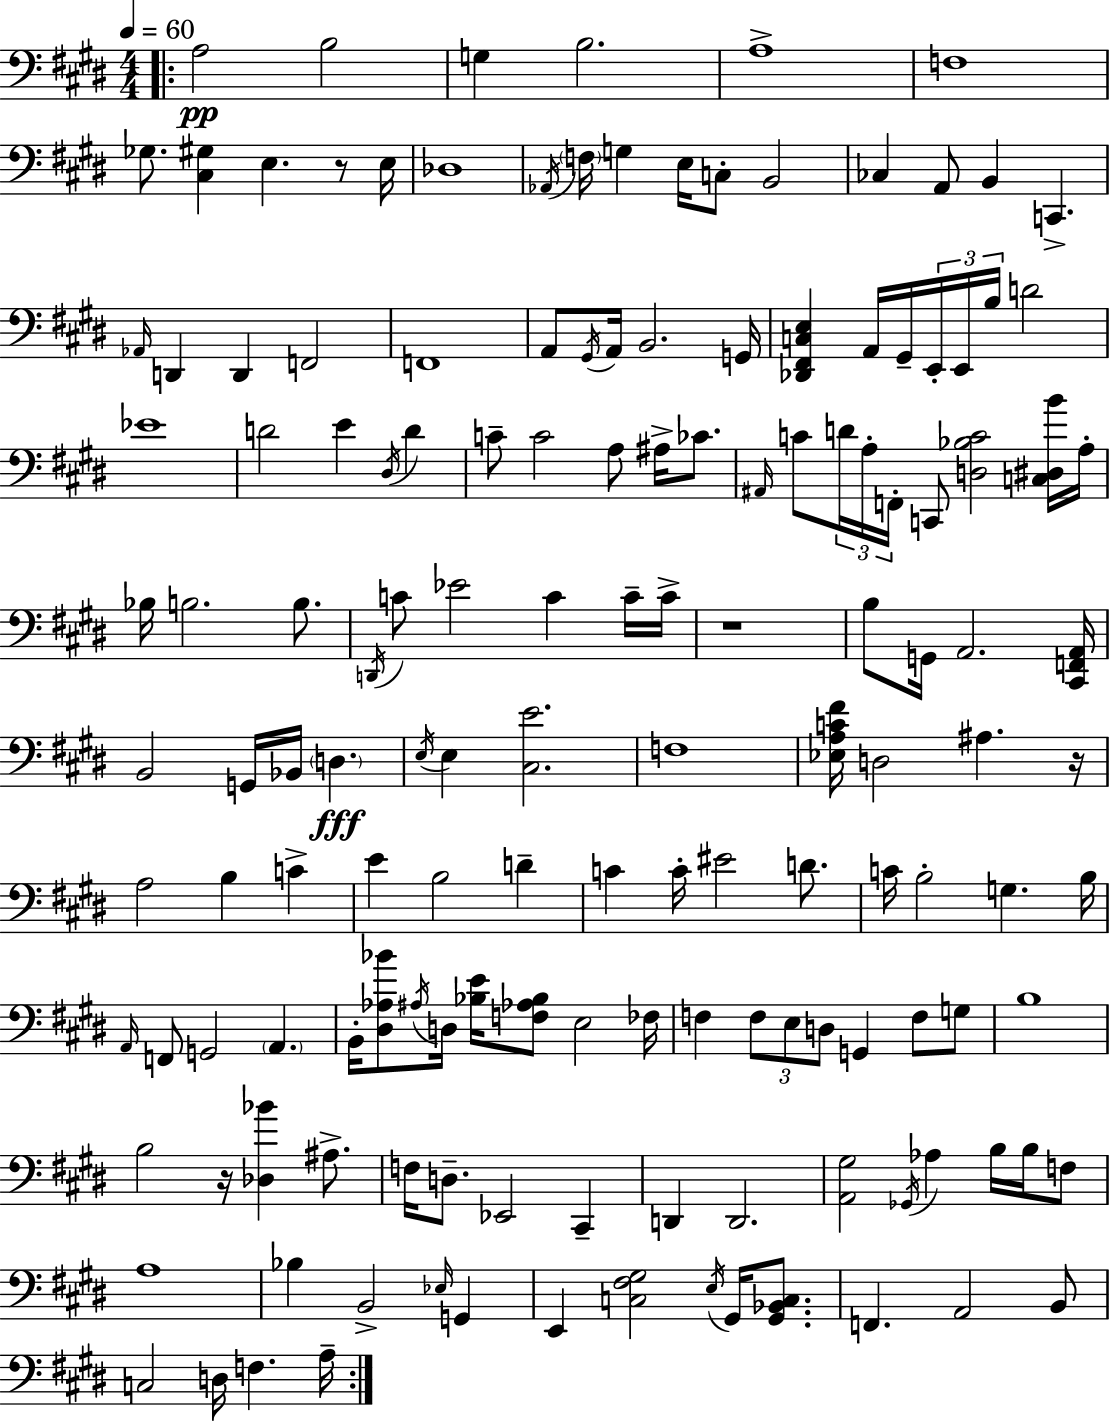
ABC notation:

X:1
T:
M:4/4
L:1/8
Q:1/4=60
K:E clef=bass
|: !pp!A,4 B,4 | =G,2 B,6 | !accent!A,8 | =F,8 |
_G,3/2 [C,^G,]2 E,3 z E,/2 | _D,8 | {/_A,,/2} =F,/2 =G,2 E,/2 .=C, B,,4 | _C,2 A,, B,,2 !accent!=C,,3 |
{_A,,/2} =D,,2 =D,,2 =F,,4 | =F,,8 | A,, {/G,,/2} A,,/2 B,,6 =G,,/2 | [_D,,F,,=C,E,]2 A,,/2 !tenuto!G,,/2 (3.E,,/2 E,,/2 B,/2 =D4 |
_E8 | =D4 E2 {/^D,/2} =D2 | !tenuto!=C =C4 A, !accent!^A,/2 _C3/2 | {^A,,/2} =C (3=D/2 .=A,/2 .=F,,/2 =C,, [=D,_B,=C]4 [=C,^D,=B]/2 .=A,/2 |
_B,/2 =B,6 =B,3/2 | {/=D,,/2} =C _E4 =C2 !tenuto!=C/2 !accent!=C/2 | z8 | B, =G,,/2 A,,6 [C,,=F,,A,,]/2 |
B,,4 =G,,/2 _B,,/2 !fff!=D,3 | {/E,/2} E,2 [C,E]6 | =F,8 | [_E,A,=CF]/2 =D,4 ^A,3 z/2 |
A,4 B,2 !accent!=C2 | E2 B,4 !tenuto!=D2 | =C2 .=C/2 ^E4 =D3/2 | =C/2 .B,4 =G,3 B,/2 |
{A,,/2} =F,, =G,,4 A,,3 | .B,,/2 [D,_A,_B] {/^A,/2} =D,/2 [_B,E]/2 [=F,_A,_B,] E,4 _F,/2 | =F,2 (3=F, E, =D, =G,,2 =F, =G, | B,8 |
B,4 z/2 [_D,_B]2 !accent!^A,3/2 | =F,/2 !tenuto!=D,3/2 _E,,4 !tenuto!C,,2 | =D,,2 =D,,6 | [A,,G,]4 {/_G,,/2} _A,2 B,/2 B,/2 =F, |
A,8 | _B,2 !accent!=B,,4 {_E,/2} =G,,2 | E,,2 [=C,F,G,]4 {/E,/2} G,,/2 [G,,_B,,=C,]3/2 | =F,,3 A,,4 B,, |
=C,4 =D,/2 =F,3 !tenuto!A,/2 :|